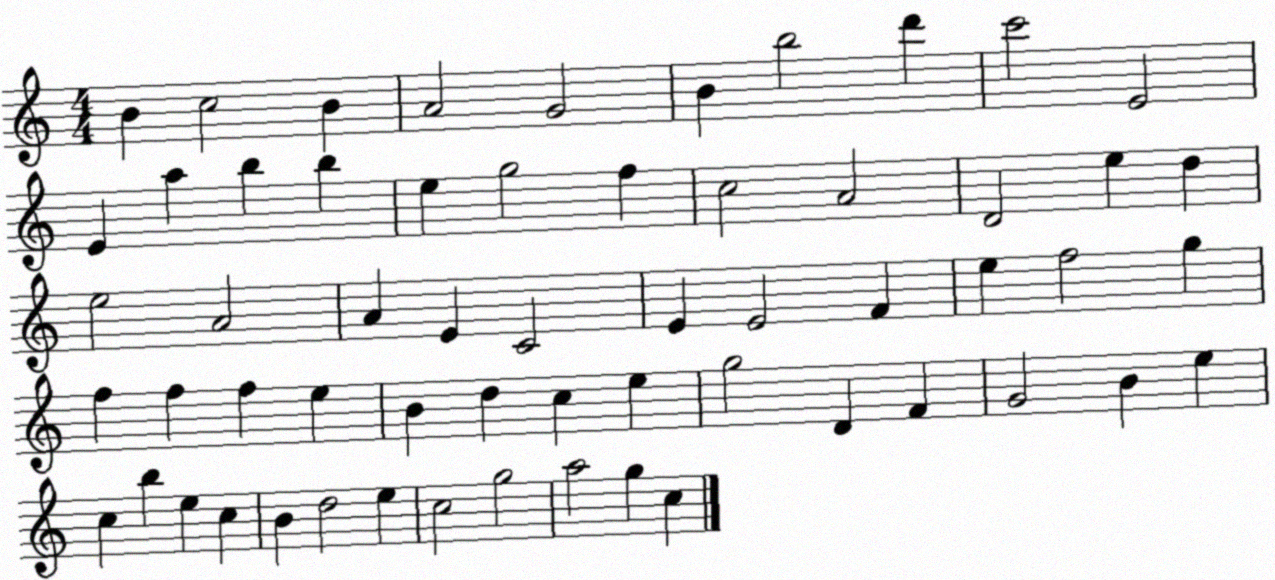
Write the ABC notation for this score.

X:1
T:
M:4/4
L:1/8
K:C
B2 c4 B2 | A4 G4 | B2 b4 d'2 | c'4 E4 |
E2 a2 b2 b2 | e2 g4 f2 | c4 A4 | D4 e2 d2 |
e4 A4 | A2 E2 C4 | E2 E4 F2 | e2 f4 g2 |
f2 f2 f2 e2 | B2 d2 c2 e2 | g4 D2 F2 | G4 B2 e2 |
c2 b2 e2 c2 | B2 d4 e2 | c4 g4 | a4 g2 c2 |]